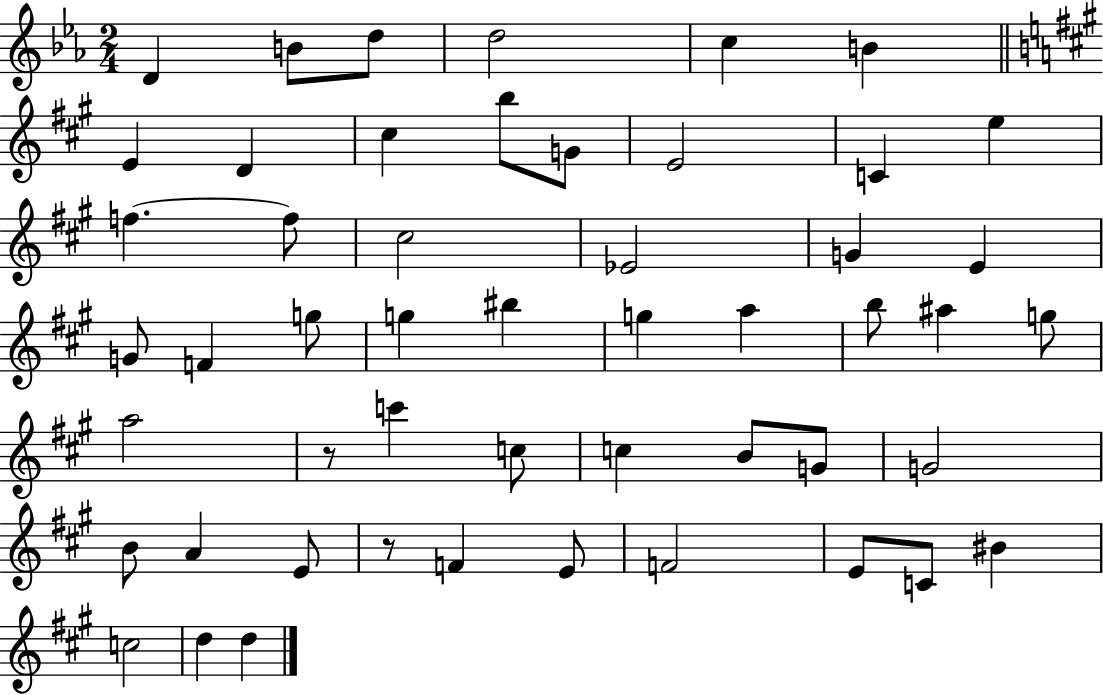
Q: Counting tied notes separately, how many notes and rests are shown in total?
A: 51